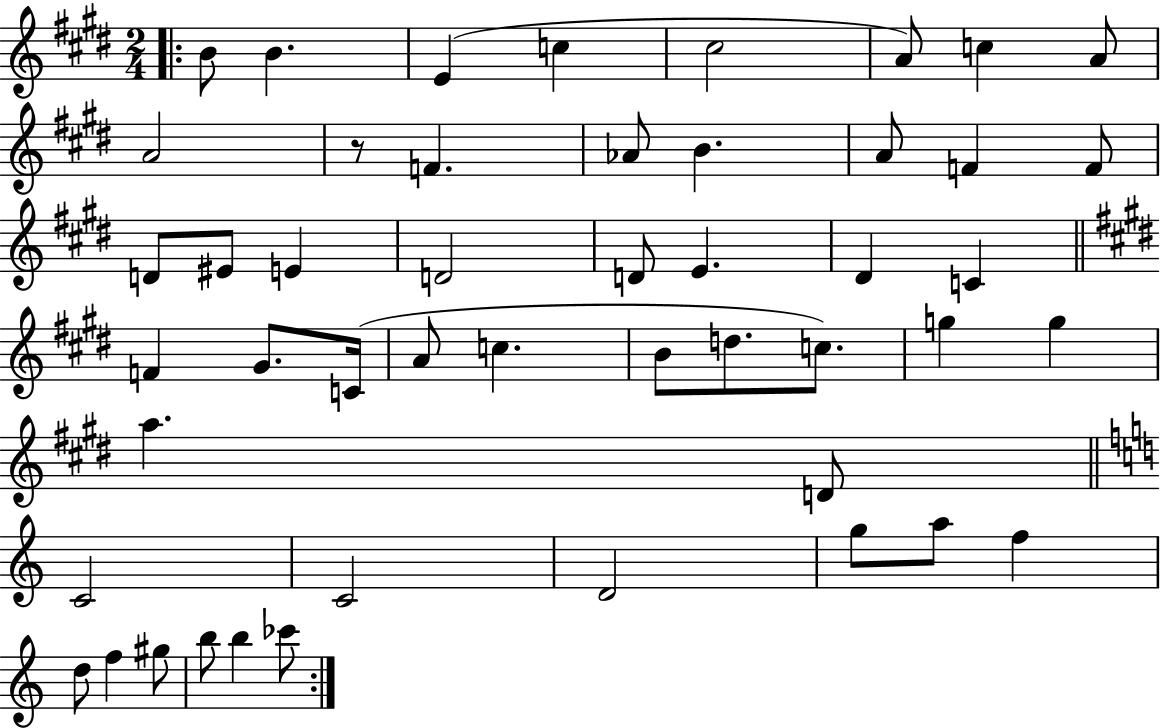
B4/e B4/q. E4/q C5/q C#5/h A4/e C5/q A4/e A4/h R/e F4/q. Ab4/e B4/q. A4/e F4/q F4/e D4/e E#4/e E4/q D4/h D4/e E4/q. D#4/q C4/q F4/q G#4/e. C4/s A4/e C5/q. B4/e D5/e. C5/e. G5/q G5/q A5/q. D4/e C4/h C4/h D4/h G5/e A5/e F5/q D5/e F5/q G#5/e B5/e B5/q Cb6/e